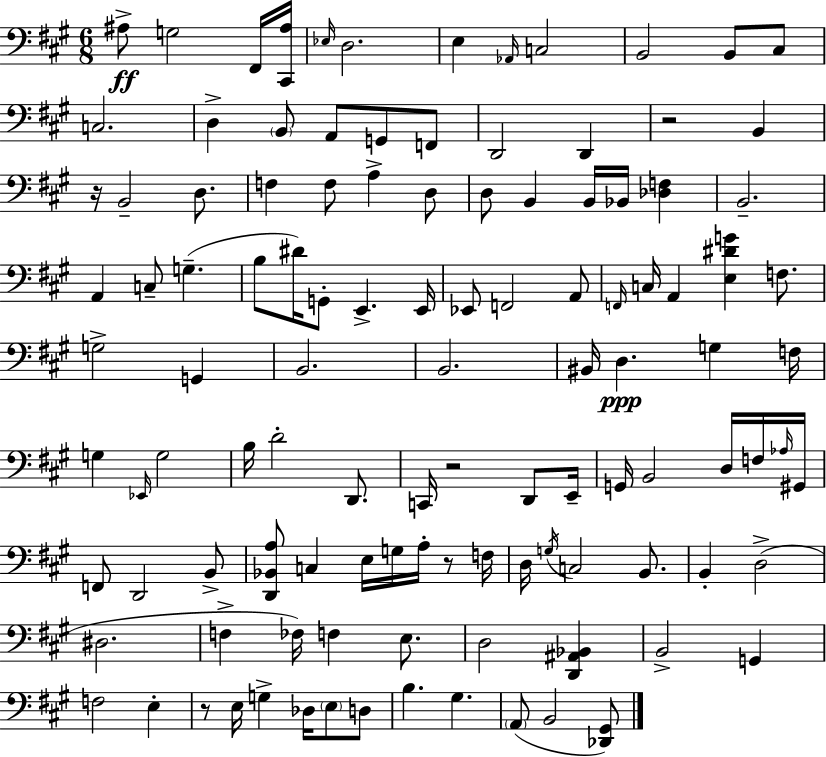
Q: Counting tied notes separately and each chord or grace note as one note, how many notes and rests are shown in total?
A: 113